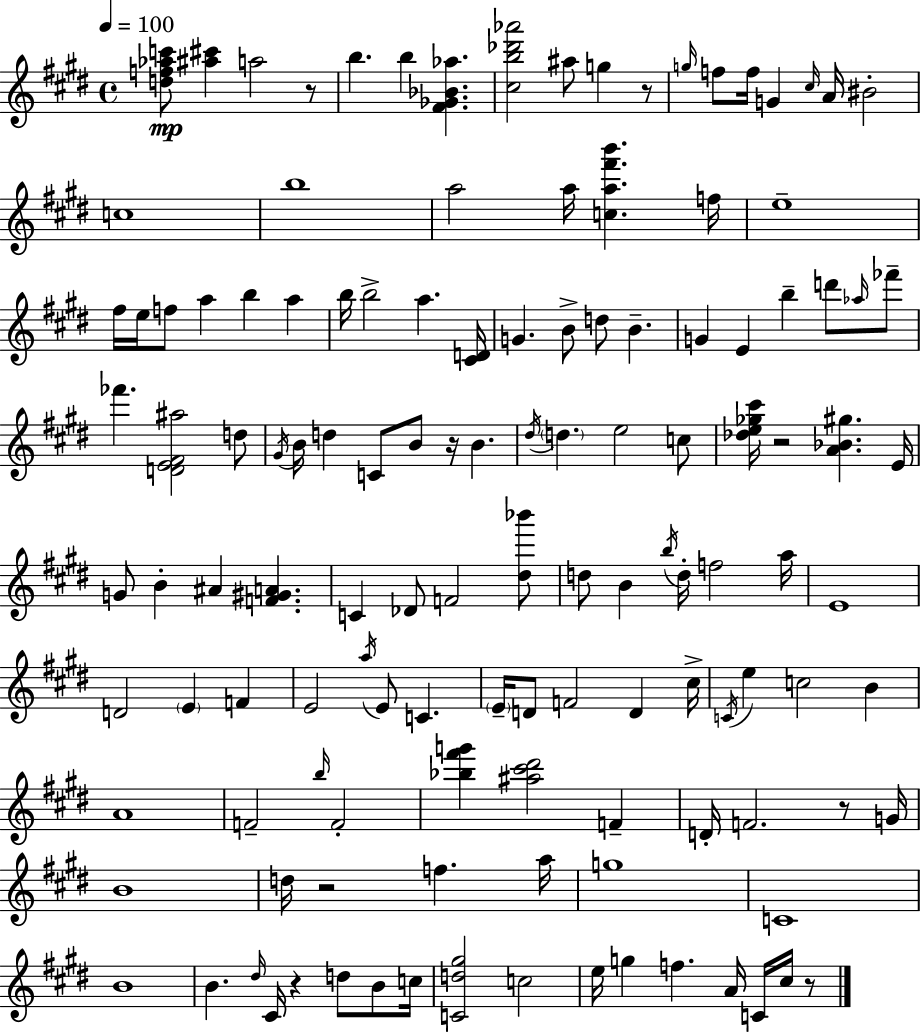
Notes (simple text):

[D5,F5,Ab5,C6]/e [A#5,C#6]/q A5/h R/e B5/q. B5/q [F#4,Gb4,Bb4,Ab5]/q. [C#5,B5,Db6,Ab6]/h A#5/e G5/q R/e {G5/s} F5/e F5/s G4/q {C#5/s} A4/s B#4/h C5/w B5/w A5/h A5/s [C5,A5,F#6,B6]/q. F5/s E5/w F#5/s E5/s F5/e A5/q B5/q A5/q B5/s B5/h A5/q. [C#4,D4]/s G4/q. B4/e D5/e B4/q. G4/q E4/q B5/q D6/e {Ab5/s} Fb6/e Fb6/q. [D4,E4,F#4,A#5]/h D5/e {G#4/s} B4/s D5/q C4/e B4/e R/s B4/q. {D#5/s} D5/q. E5/h C5/e [Db5,E5,Gb5,C#6]/s R/h [A4,Bb4,G#5]/q. E4/s G4/e B4/q A#4/q [F4,G#4,A4]/q. C4/q Db4/e F4/h [D#5,Bb6]/e D5/e B4/q {B5/s} D5/s F5/h A5/s E4/w D4/h E4/q F4/q E4/h {A5/s} E4/e C4/q. E4/s D4/e F4/h D4/q C#5/s {C4/s} E5/q C5/h B4/q A4/w F4/h {B5/s} F4/h [Bb5,F#6,G6]/q [A#5,C#6,D#6]/h F4/q D4/s F4/h. R/e G4/s B4/w D5/s R/h F5/q. A5/s G5/w C4/w B4/w B4/q. {D#5/s} C#4/s R/q D5/e B4/e C5/s [C4,D5,G#5]/h C5/h E5/s G5/q F5/q. A4/s C4/s C#5/s R/e